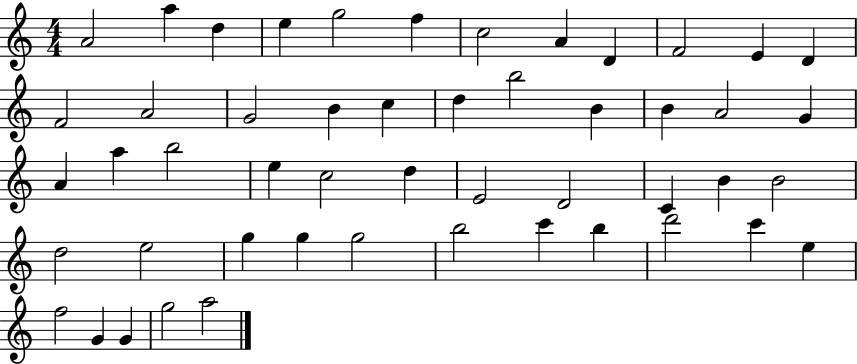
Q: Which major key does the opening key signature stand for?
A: C major